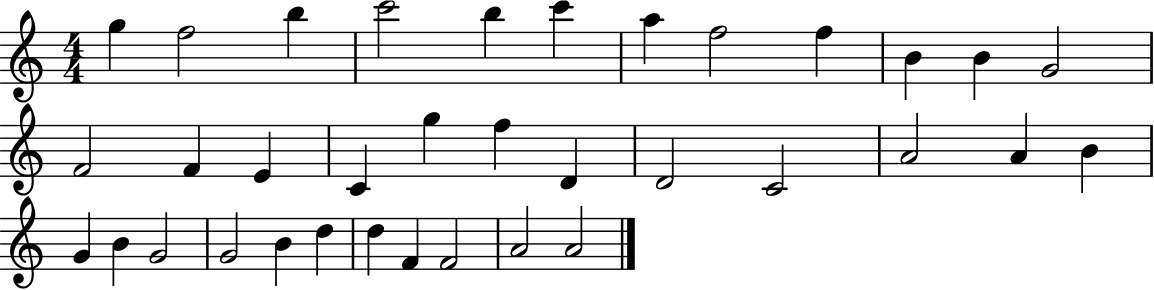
G5/q F5/h B5/q C6/h B5/q C6/q A5/q F5/h F5/q B4/q B4/q G4/h F4/h F4/q E4/q C4/q G5/q F5/q D4/q D4/h C4/h A4/h A4/q B4/q G4/q B4/q G4/h G4/h B4/q D5/q D5/q F4/q F4/h A4/h A4/h